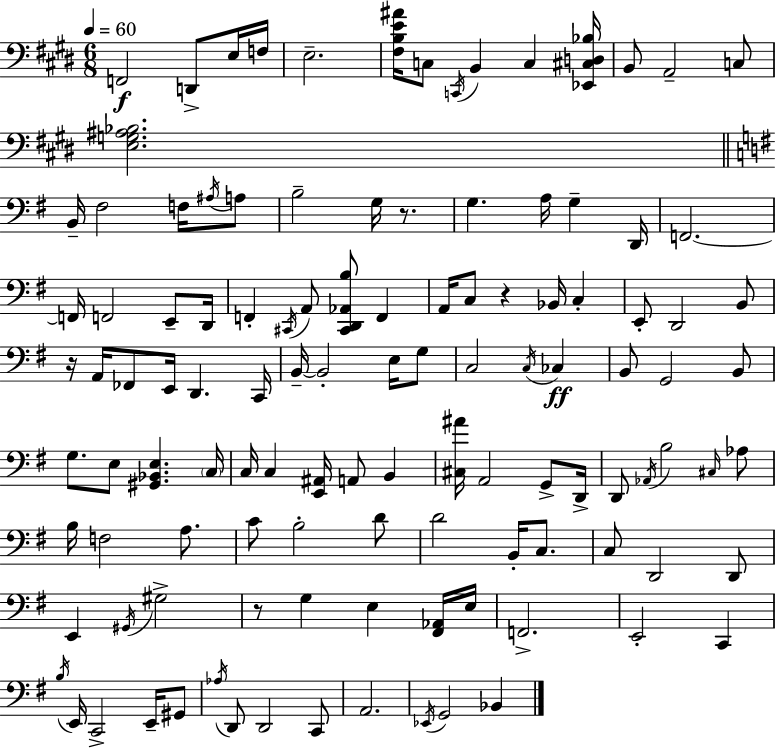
{
  \clef bass
  \numericTimeSignature
  \time 6/8
  \key e \major
  \tempo 4 = 60
  f,2\f d,8-> e16 f16 | e2.-- | <fis b e' ais'>16 c8 \acciaccatura { c,16 } b,4 c4 <ees, cis d bes>16 | b,8 a,2-- c8 | \break <e g ais bes>2. | \bar "||" \break \key e \minor b,16-- fis2 f16 \acciaccatura { ais16 } a8 | b2-- g16 r8. | g4. a16 g4-- d,16 | f,2.~ | \break f,16 f,2 e,8-- d,16 | f,4-. \acciaccatura { cis,16 } a,8 <cis, d, aes, b>8 f,4 | a,16 c8 r4 bes,16 c4-. | e,8-. d,2 b,8 | \break r16 a,16 fes,8 e,16 d,4. c,16 | b,16--~ b,2-. e16 g8 | c2 \acciaccatura { c16 } ces4\ff | b,8 g,2 b,8 | \break g8. e8 <gis, bes, e>4. \parenthesize c16 | c16 c4 <e, ais,>16 a,8 b,4 | <cis ais'>16 a,2 g,8-> d,16-> | d,8 \acciaccatura { aes,16 } b2 \grace { cis16 } aes8 | \break b16 f2 a8. | c'8 b2-. d'8 | d'2 b,16-. c8. | c8 d,2 d,8 | \break e,4 \acciaccatura { gis,16 } gis2-> | r8 g4 e4 <fis, aes,>16 e16 | f,2.-> | e,2-. c,4 | \break \acciaccatura { b16 } e,16 c,2-> e,16-- gis,8 | \acciaccatura { aes16 } d,8 d,2 c,8 | a,2. | \acciaccatura { ees,16 } g,2 bes,4 | \break \bar "|."
}